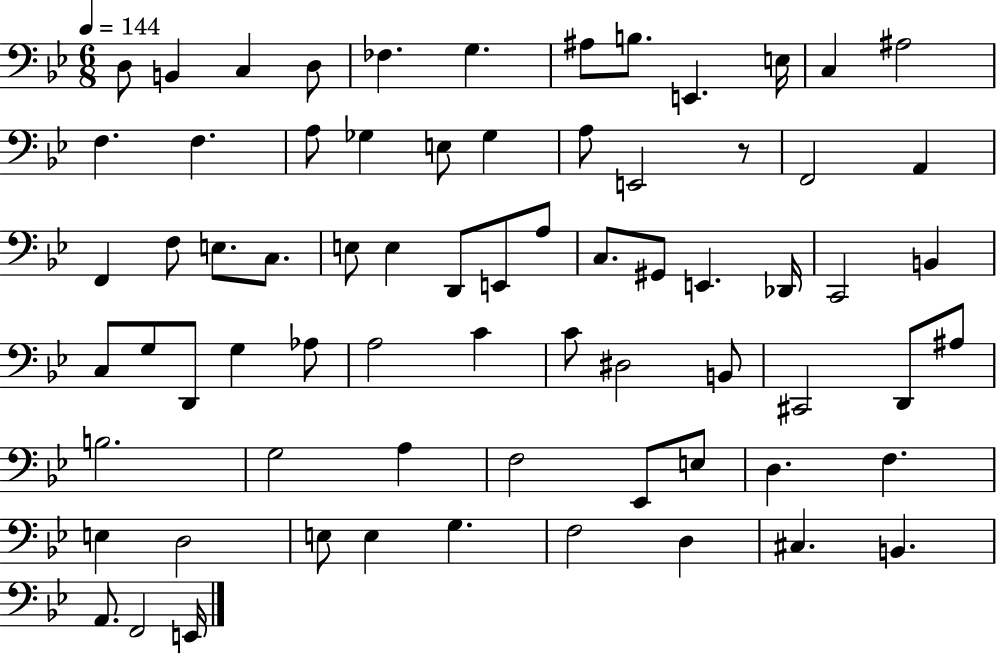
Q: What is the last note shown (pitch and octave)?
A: E2